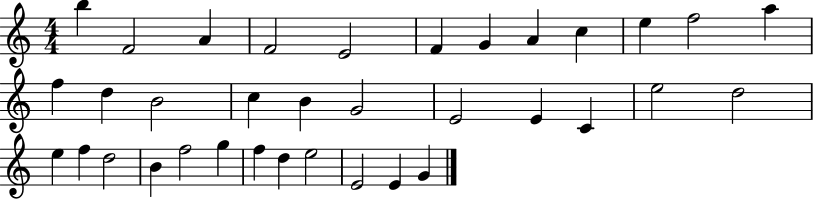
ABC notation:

X:1
T:
M:4/4
L:1/8
K:C
b2 F4 A2 | F4 E4 | F2 G2 A2 c2 | e2 f4 a2 |
f2 d2 B4 | c2 B2 G4 | E4 E2 C2 | e4 d4 |
e2 f2 d4 | B2 f4 g2 | f2 d2 e4 | E4 E2 G2 |]